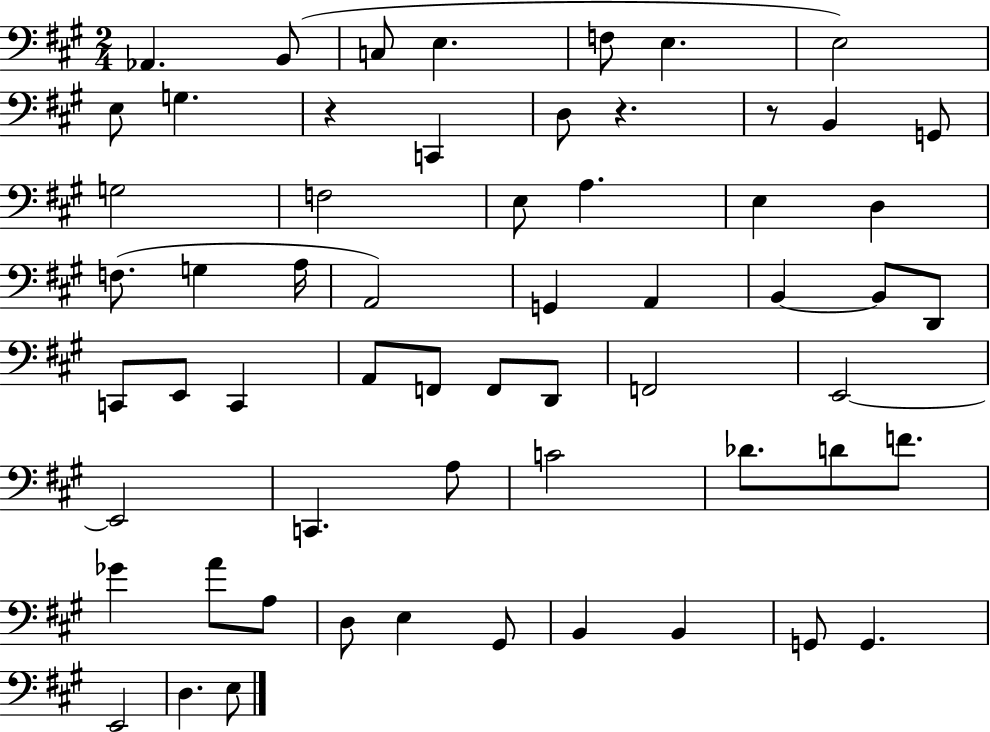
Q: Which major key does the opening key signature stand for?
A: A major